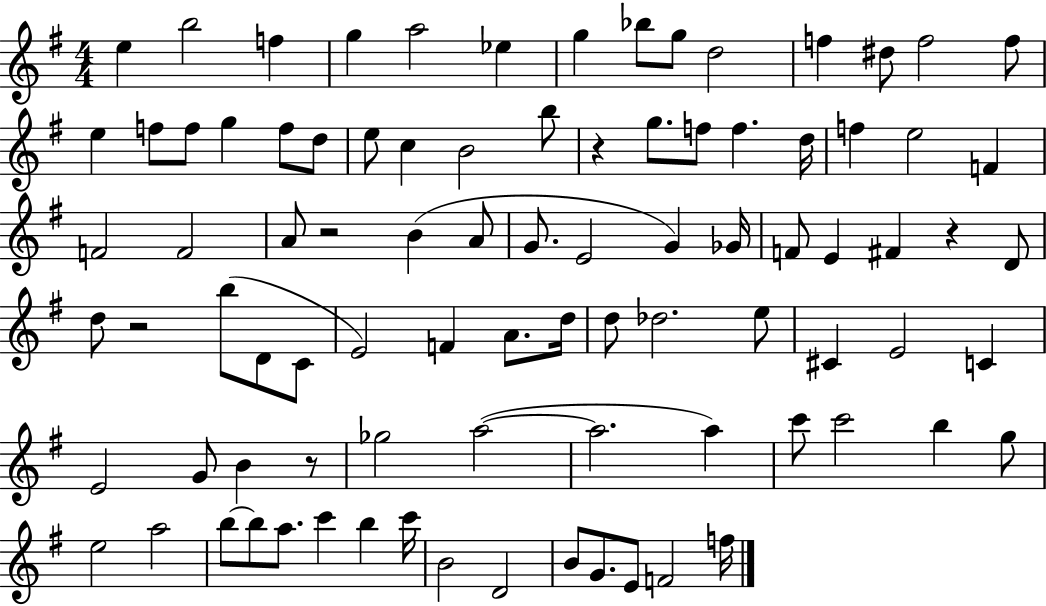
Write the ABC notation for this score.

X:1
T:
M:4/4
L:1/8
K:G
e2 b4 =f2 | g2 a4 _e2 | g2 _b g d4 | =f2 ^d =f4 =f |
e2 =f =f g2 =f d | e c2 B4 b | z2 g3/2 =f =f3 d/2 | =f2 e4 =F2 |
=F4 =F4 | A z4 (B2 A | G3/2 E4 G2) _G/2 | =F E2 ^F2 z2 D |
d z4 (b D C | E4) =F2 A3/2 d/2 | d _d6 e | ^C2 E4 =C2 |
E4 G B2 z | _g4 (a4- | a6 a2) | c' c'4 b2 g |
e4 a4 | b- b a3/2 c'2 b2 c'/2 | B4 D4 | B G3/2 E =F4 =f/2 |]